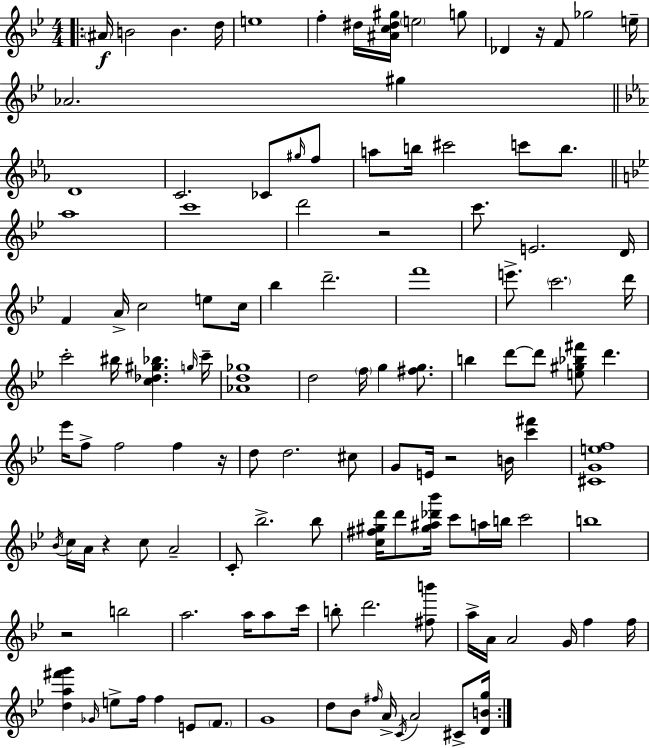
{
  \clef treble
  \numericTimeSignature
  \time 4/4
  \key bes \major
  \repeat volta 2 { \bar ".|:" \parenthesize ais'16\f b'2 b'4. d''16 | e''1 | f''4-. dis''16 <ais' c'' dis'' gis''>16 \parenthesize e''2 g''8 | des'4 r16 f'8 ges''2 e''16-- | \break aes'2. gis''4 | \bar "||" \break \key ees \major d'1 | c'2. ces'8 \grace { gis''16 } f''8 | a''8 b''16 cis'''2 c'''8 b''8. | \bar "||" \break \key g \minor a''1 | c'''1 | d'''2 r2 | c'''8. e'2. d'16 | \break f'4 a'16-> c''2 e''8 c''16 | bes''4 d'''2.-- | f'''1 | e'''8.-> \parenthesize c'''2. d'''16 | \break c'''2-. bis''16 <c'' des'' gis'' bes''>4. \grace { g''16 } c'''16-- | <aes' d'' ges''>1 | d''2 \parenthesize f''16 g''4 <fis'' g''>8. | b''4 d'''8~ d'''8 <e'' gis'' bes'' fis'''>8 d'''4. | \break ees'''16 f''8-> f''2 f''4 r16 | d''8 d''2. cis''8 | g'8 e'16 r2 b'16 <c''' fis'''>4 | <cis' g' e'' f''>1 | \break \acciaccatura { bes'16 } c''16 a'16 r4 c''8 a'2-- | c'8-. bes''2.-> bes''8 | <c'' fis'' gis'' d'''>16 d'''8 <gis'' ais'' des''' bes'''>16 c'''8 a''16 b''16 c'''2 | b''1 | \break r2 b''2 | a''2. a''16 a''8 c'''16 | b''8-. d'''2. <fis'' b'''>8 | a''16-> a'16 a'2 g'16 f''4 f''16 | \break <d'' a'' fis''' g'''>4 \grace { ges'16 } e''8-> f''16 f''4 e'8 \parenthesize f'8. | g'1 | d''8 bes'8 \grace { fis''16 } a'16-> \acciaccatura { c'16 } a'2 cis'8-> <d' b' g''>16 | }
}